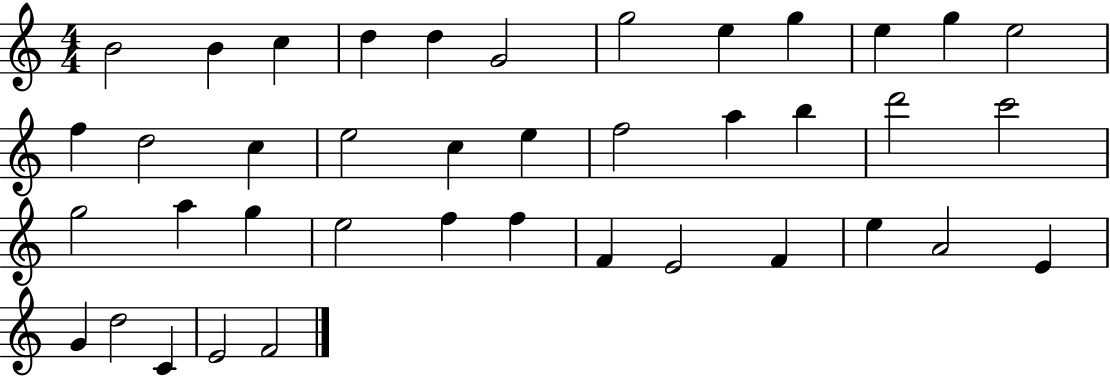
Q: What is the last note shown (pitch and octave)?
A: F4